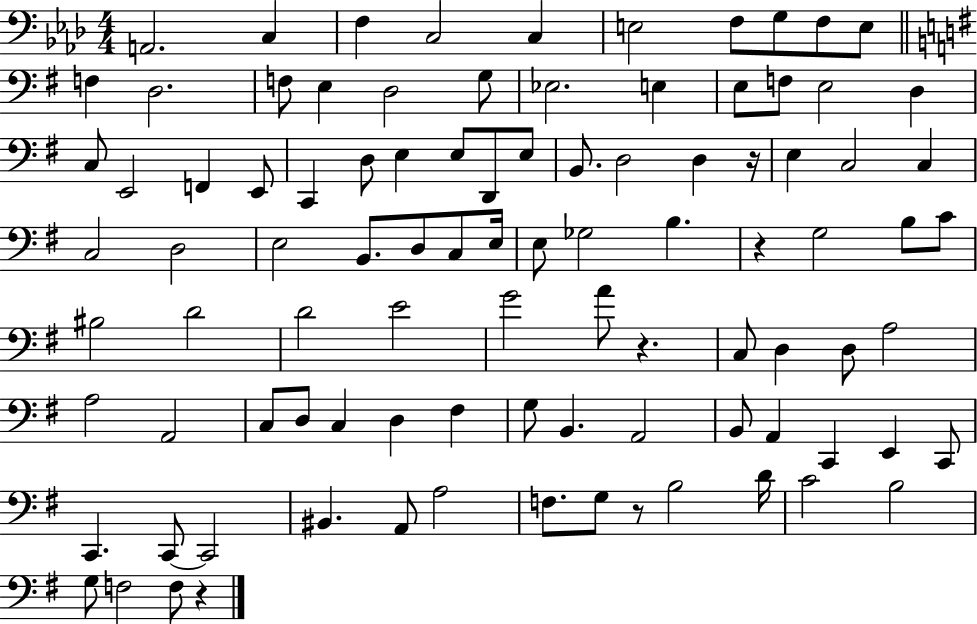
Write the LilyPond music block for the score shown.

{
  \clef bass
  \numericTimeSignature
  \time 4/4
  \key aes \major
  a,2. c4 | f4 c2 c4 | e2 f8 g8 f8 e8 | \bar "||" \break \key g \major f4 d2. | f8 e4 d2 g8 | ees2. e4 | e8 f8 e2 d4 | \break c8 e,2 f,4 e,8 | c,4 d8 e4 e8 d,8 e8 | b,8. d2 d4 r16 | e4 c2 c4 | \break c2 d2 | e2 b,8. d8 c8 e16 | e8 ges2 b4. | r4 g2 b8 c'8 | \break bis2 d'2 | d'2 e'2 | g'2 a'8 r4. | c8 d4 d8 a2 | \break a2 a,2 | c8 d8 c4 d4 fis4 | g8 b,4. a,2 | b,8 a,4 c,4 e,4 c,8 | \break c,4. c,8~ c,2 | bis,4. a,8 a2 | f8. g8 r8 b2 d'16 | c'2 b2 | \break g8 f2 f8 r4 | \bar "|."
}